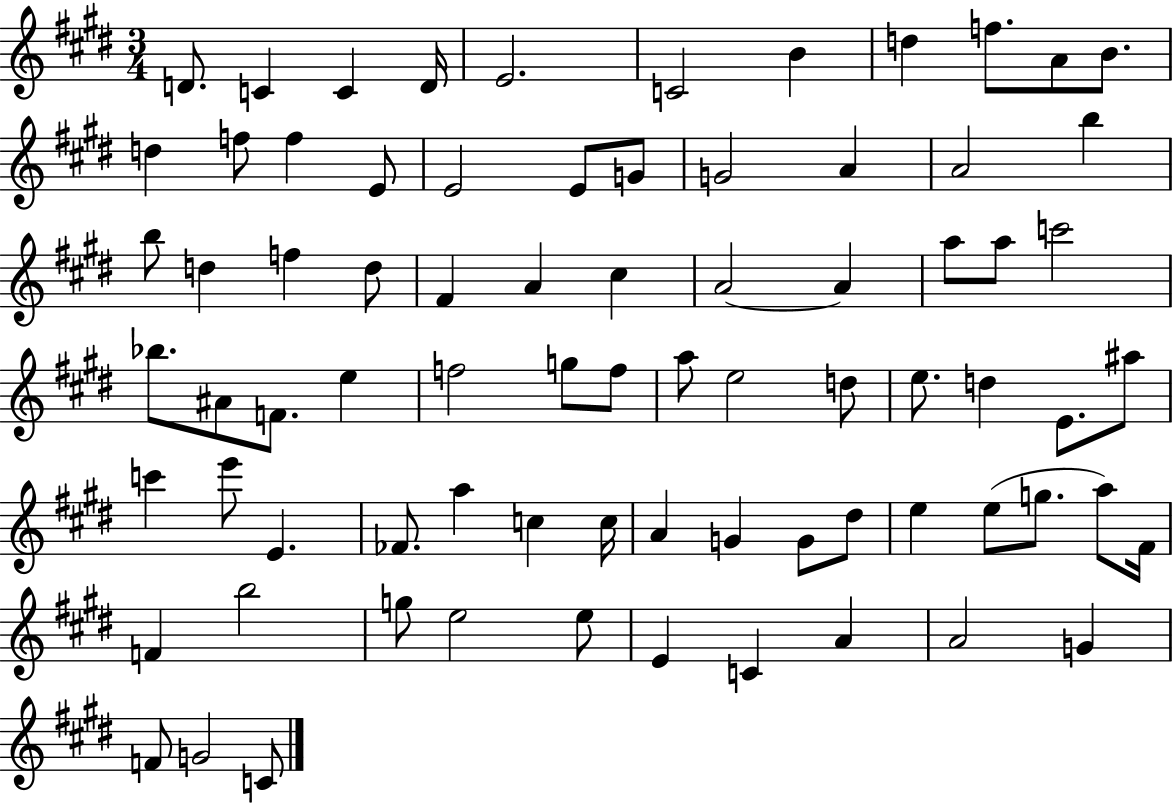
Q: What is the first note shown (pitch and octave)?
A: D4